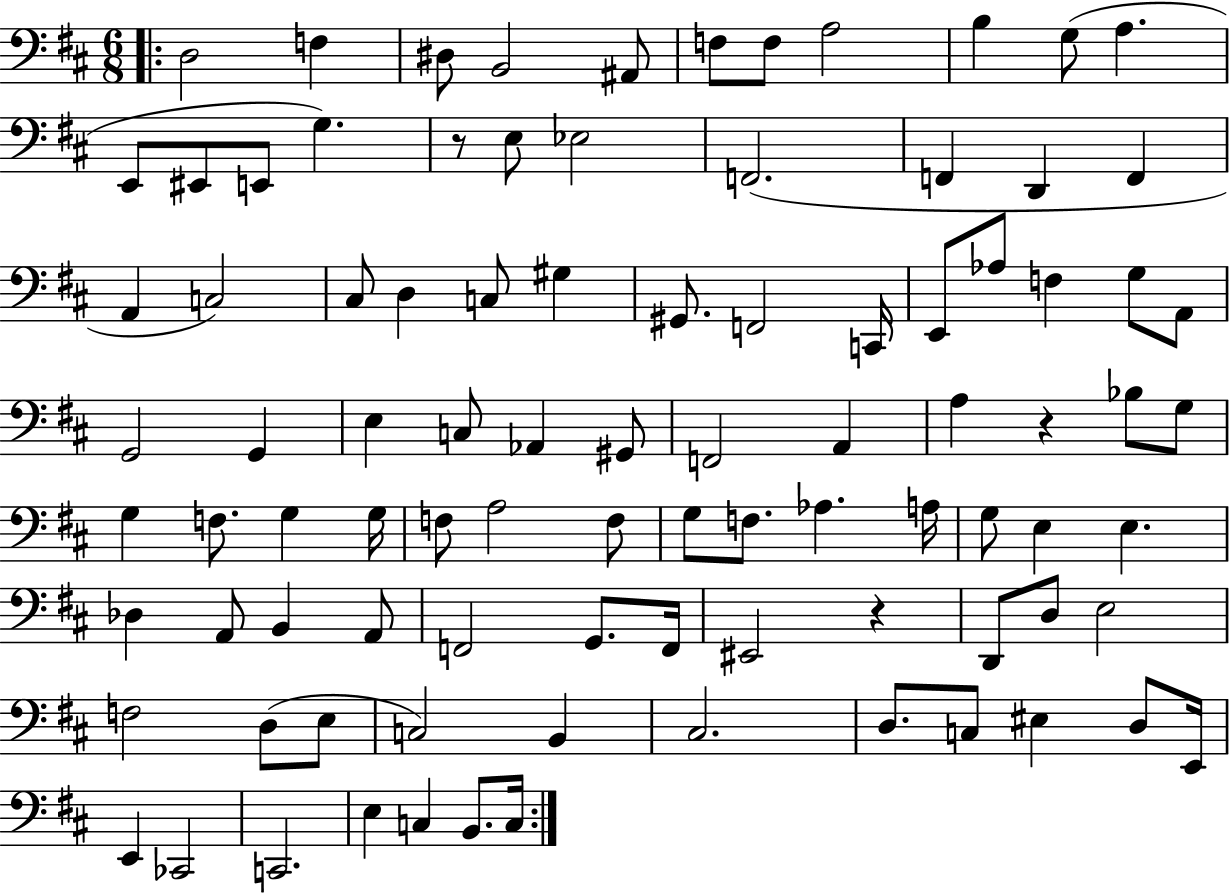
D3/h F3/q D#3/e B2/h A#2/e F3/e F3/e A3/h B3/q G3/e A3/q. E2/e E#2/e E2/e G3/q. R/e E3/e Eb3/h F2/h. F2/q D2/q F2/q A2/q C3/h C#3/e D3/q C3/e G#3/q G#2/e. F2/h C2/s E2/e Ab3/e F3/q G3/e A2/e G2/h G2/q E3/q C3/e Ab2/q G#2/e F2/h A2/q A3/q R/q Bb3/e G3/e G3/q F3/e. G3/q G3/s F3/e A3/h F3/e G3/e F3/e. Ab3/q. A3/s G3/e E3/q E3/q. Db3/q A2/e B2/q A2/e F2/h G2/e. F2/s E#2/h R/q D2/e D3/e E3/h F3/h D3/e E3/e C3/h B2/q C#3/h. D3/e. C3/e E#3/q D3/e E2/s E2/q Cb2/h C2/h. E3/q C3/q B2/e. C3/s